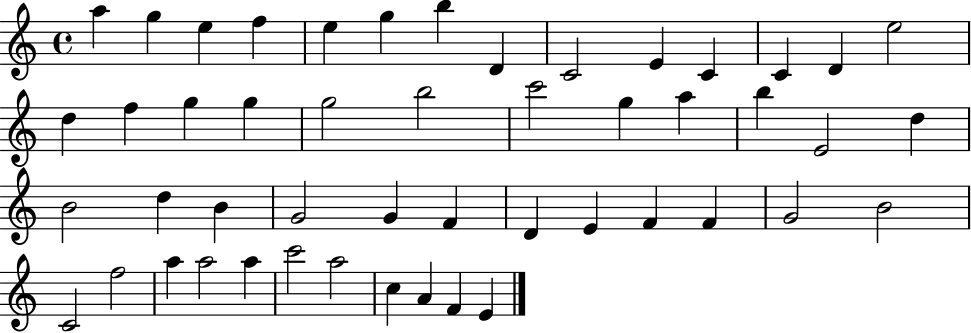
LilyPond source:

{
  \clef treble
  \time 4/4
  \defaultTimeSignature
  \key c \major
  a''4 g''4 e''4 f''4 | e''4 g''4 b''4 d'4 | c'2 e'4 c'4 | c'4 d'4 e''2 | \break d''4 f''4 g''4 g''4 | g''2 b''2 | c'''2 g''4 a''4 | b''4 e'2 d''4 | \break b'2 d''4 b'4 | g'2 g'4 f'4 | d'4 e'4 f'4 f'4 | g'2 b'2 | \break c'2 f''2 | a''4 a''2 a''4 | c'''2 a''2 | c''4 a'4 f'4 e'4 | \break \bar "|."
}